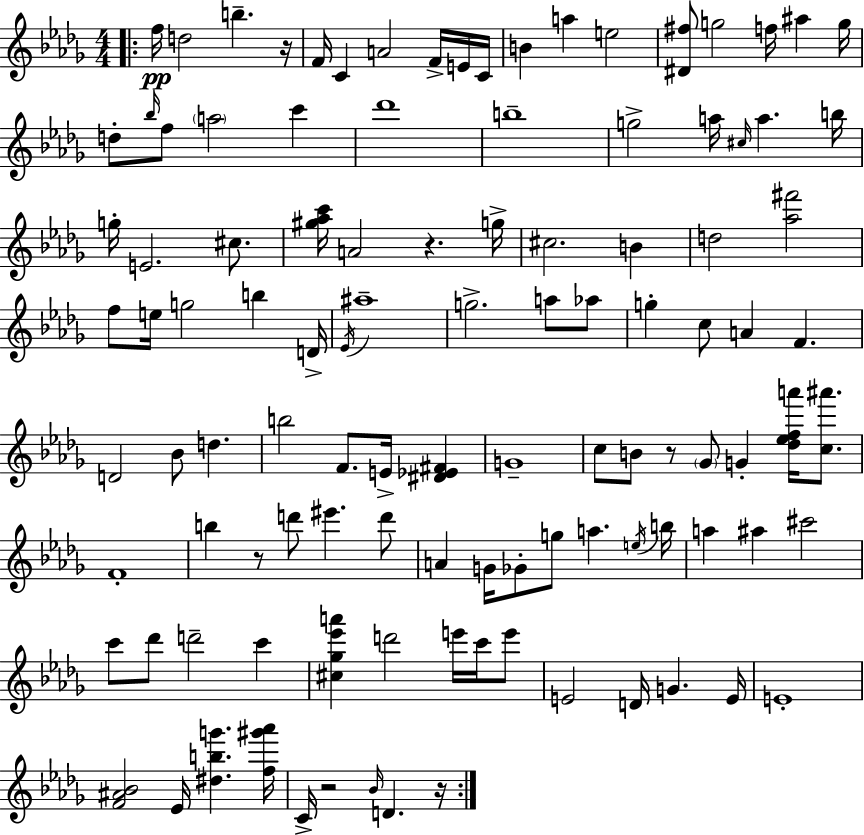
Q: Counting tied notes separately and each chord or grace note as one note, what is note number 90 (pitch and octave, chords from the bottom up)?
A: C6